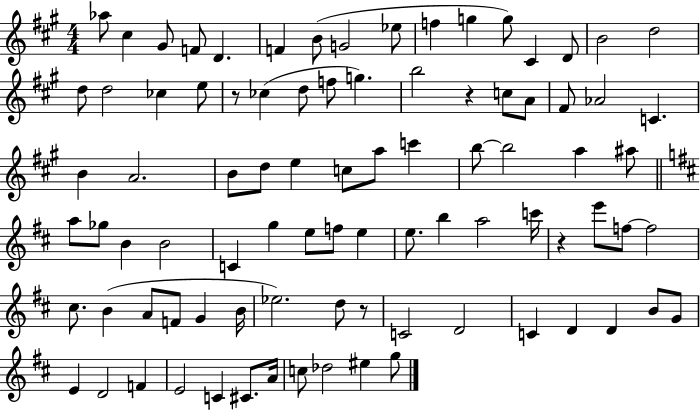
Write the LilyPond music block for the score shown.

{
  \clef treble
  \numericTimeSignature
  \time 4/4
  \key a \major
  aes''8 cis''4 gis'8 f'8 d'4. | f'4 b'8( g'2 ees''8 | f''4 g''4 g''8) cis'4 d'8 | b'2 d''2 | \break d''8 d''2 ces''4 e''8 | r8 ces''4( d''8 f''8 g''4.) | b''2 r4 c''8 a'8 | fis'8 aes'2 c'4. | \break b'4 a'2. | b'8 d''8 e''4 c''8 a''8 c'''4 | b''8~ b''2 a''4 ais''8 | \bar "||" \break \key d \major a''8 ges''8 b'4 b'2 | c'4 g''4 e''8 f''8 e''4 | e''8. b''4 a''2 c'''16 | r4 e'''8 f''8~ f''2 | \break cis''8. b'4( a'8 f'8 g'4 b'16 | ees''2.) d''8 r8 | c'2 d'2 | c'4 d'4 d'4 b'8 g'8 | \break e'4 d'2 f'4 | e'2 c'4 cis'8. a'16 | c''8 des''2 eis''4 g''8 | \bar "|."
}